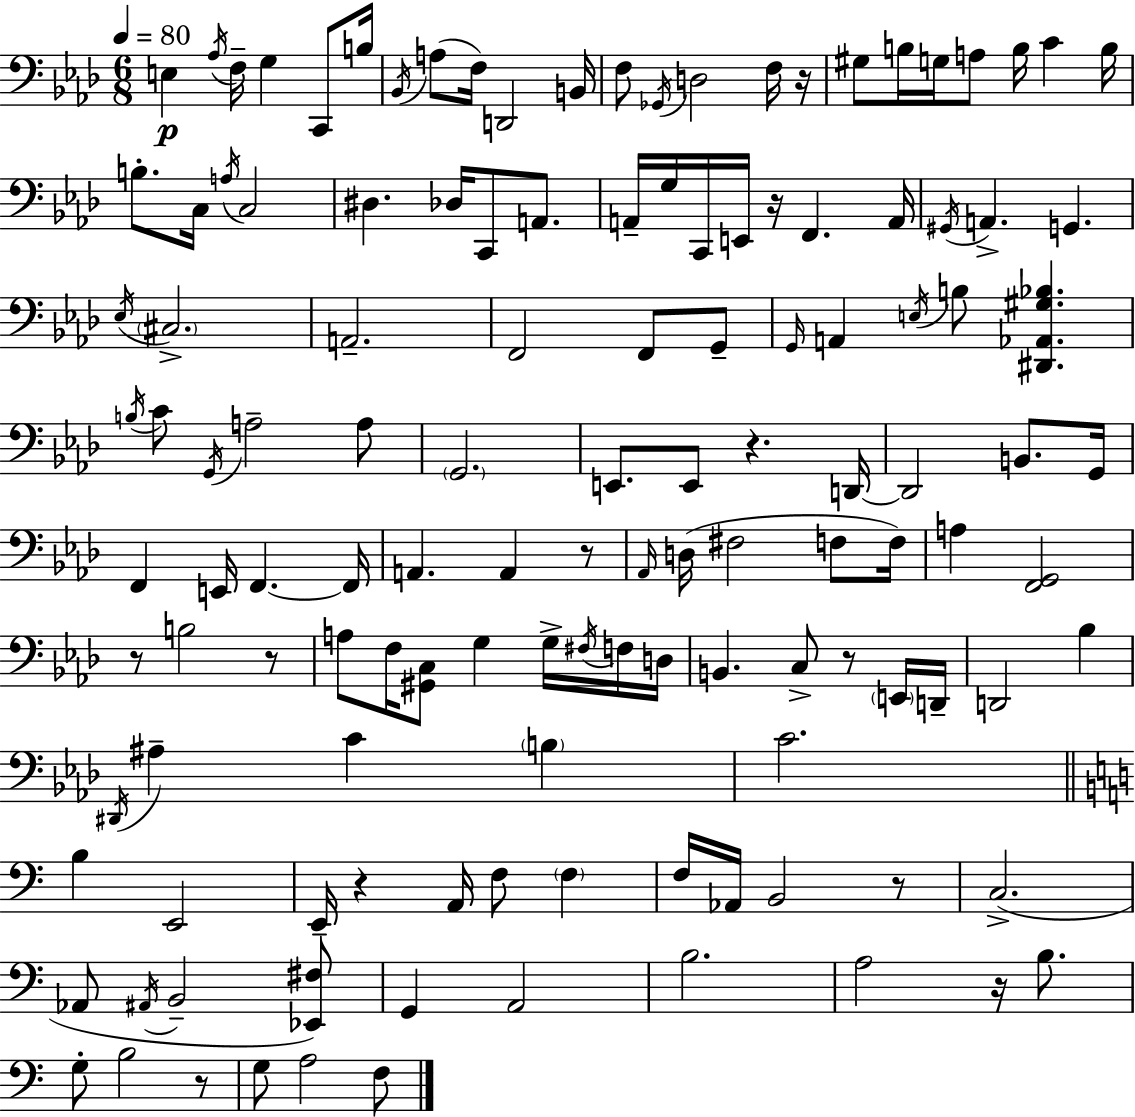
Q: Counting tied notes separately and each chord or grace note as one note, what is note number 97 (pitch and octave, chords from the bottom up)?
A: E2